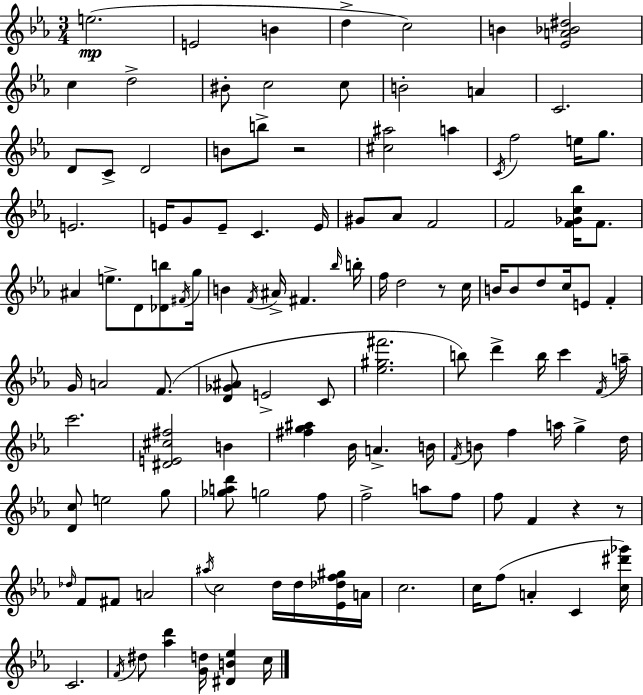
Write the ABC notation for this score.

X:1
T:
M:3/4
L:1/8
K:Cm
(!mp!=e6 | =E4 =B2 | !accent!d2 c4) | =B2 [E=A_B^d]4 |
c2 !accent!d4 | .^B c4 c | .=B4 =A2 | C6 |
D !accent!C D4 | =B !accent!=b z4 | [^c^a]4 =a2 | {/C/2} f4 =e/2 g3/2 |
=E6 | =E/2 G !tenuto!=E C3 =E/2 | ^G A F4 | F4 [F_Gcb]/2 F3/2 |
^A2 !accent!=e3/2 D [_D=b] {/^F/2} g/2 | =B2 {/F/2} !accent!^A/2 ^F3 {_b/2} .=b/2 | f/2 d4 z c/2 | =B/2 =B d c/2 =E .F2 |
G/2 =A4 (F3/2 | [D_G^A] !accent!=E4 C | [e^g^f']6 | =b) !accent!d'2 =b/2 c'2 {/F/2} !tenuto!=a/2 |
c'6 | [^D=E^c^f]4 =B2 | [^fg^a]2 B/2 !accent!=A3 =B/2 | {/F/2} =B f2 =a/2 !accent!g2 d/2 |
[Dc] =e4 g | [_g=ad'] =g4 f | !accent!f4 =a f | f F2 z2 z |
{_d/2} F ^F =A4 | {/^a/2} c4 d/2 d/2 [E_df^g]/2 =A/2 | c6 | c/2 (f .=A2 C2 [c^d'_g']/2) |
C6 | {/F/2} ^d [a=d']2 [G=d]/2 [^D=Be]2 c/2 |]